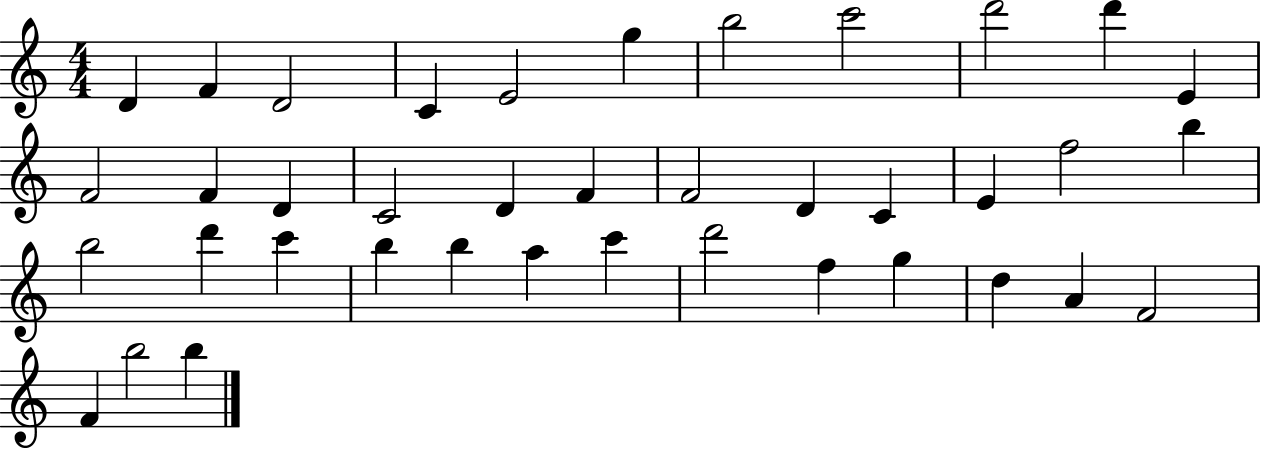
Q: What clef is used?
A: treble